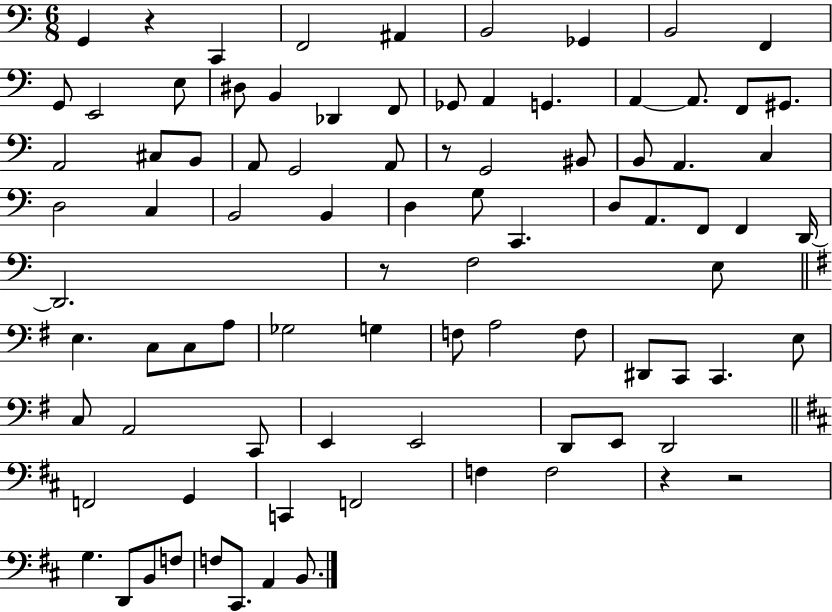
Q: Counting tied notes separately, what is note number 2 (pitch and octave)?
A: C2